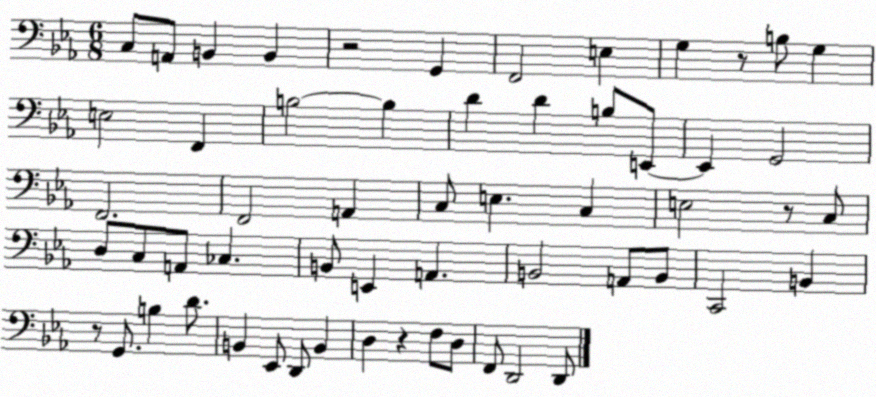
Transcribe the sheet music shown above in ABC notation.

X:1
T:
M:6/8
L:1/8
K:Eb clef=bass
C, =A,, =B,,2 =B,,2 | z4 G,,2 | F,,4 =E,2 | G,2 z =B, G,2 |
=E,4 F,,2 | =B,4- =B,2 | D2 D2 =B, =E,,- | =E,,2 G,,4 |
F,,6 | F,,4 =A,,2 | C, =E,3 C,2 | =E,4 z C, |
D, C, =A,, _C,3 | =B,, =E,,2 =A,,3 | =B,,4 =A,, =B,, | C,,4 =B,,2 |
z G,,3/2 =B,2 D3/2 | =B,,2 E,, D,, =B,,2 | D,2 z2 F, D, | F,, D,,4 D,, |]